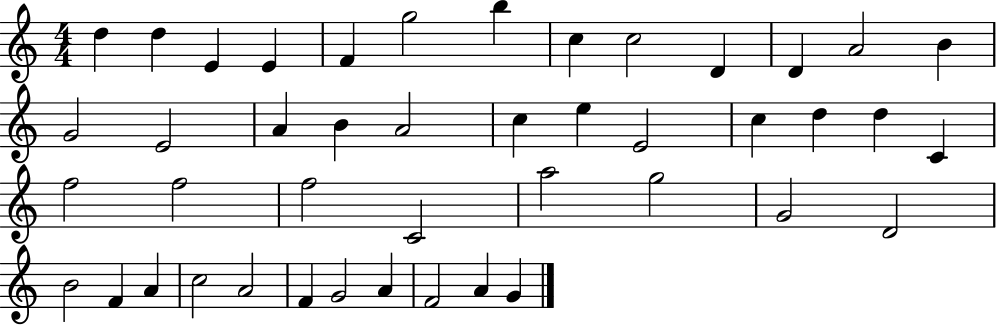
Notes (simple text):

D5/q D5/q E4/q E4/q F4/q G5/h B5/q C5/q C5/h D4/q D4/q A4/h B4/q G4/h E4/h A4/q B4/q A4/h C5/q E5/q E4/h C5/q D5/q D5/q C4/q F5/h F5/h F5/h C4/h A5/h G5/h G4/h D4/h B4/h F4/q A4/q C5/h A4/h F4/q G4/h A4/q F4/h A4/q G4/q